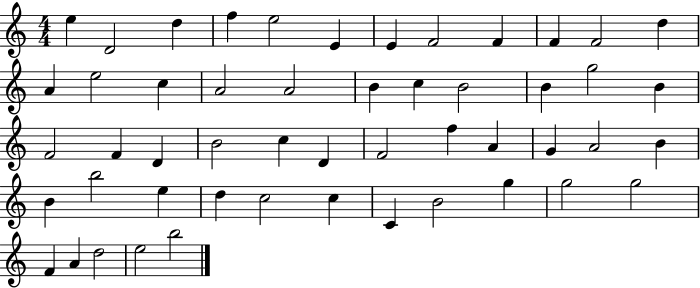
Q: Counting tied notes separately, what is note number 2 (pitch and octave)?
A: D4